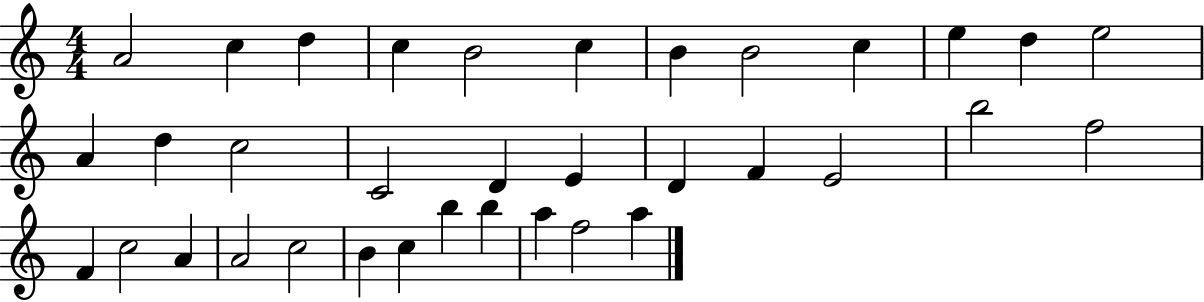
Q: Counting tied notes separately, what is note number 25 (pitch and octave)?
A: C5